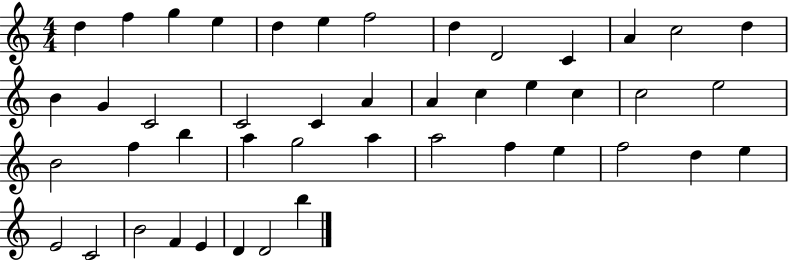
X:1
T:
M:4/4
L:1/8
K:C
d2 f2 g2 e2 | d2 e2 f4 | d2 D4 C2 | A2 c4 d2 |
B2 G2 C4 | C4 C2 A2 | A2 c2 e2 c2 | c4 e4 |
B4 f2 b2 | a2 g4 a2 | a4 f2 e2 | f4 d2 e2 |
E4 C4 | B4 F2 E2 | D2 D4 b2 |]